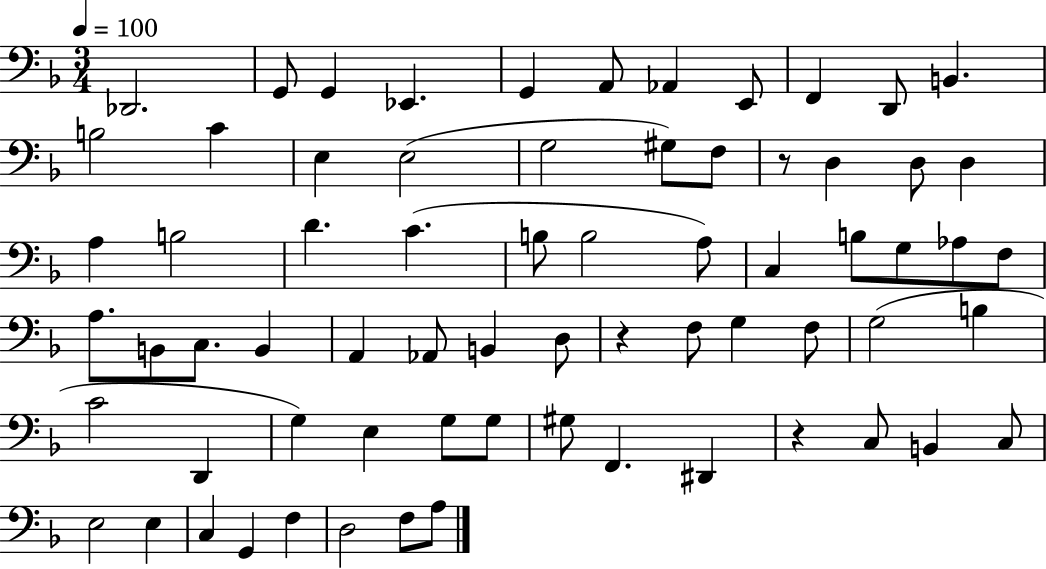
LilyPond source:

{
  \clef bass
  \numericTimeSignature
  \time 3/4
  \key f \major
  \tempo 4 = 100
  des,2. | g,8 g,4 ees,4. | g,4 a,8 aes,4 e,8 | f,4 d,8 b,4. | \break b2 c'4 | e4 e2( | g2 gis8) f8 | r8 d4 d8 d4 | \break a4 b2 | d'4. c'4.( | b8 b2 a8) | c4 b8 g8 aes8 f8 | \break a8. b,8 c8. b,4 | a,4 aes,8 b,4 d8 | r4 f8 g4 f8 | g2( b4 | \break c'2 d,4 | g4) e4 g8 g8 | gis8 f,4. dis,4 | r4 c8 b,4 c8 | \break e2 e4 | c4 g,4 f4 | d2 f8 a8 | \bar "|."
}